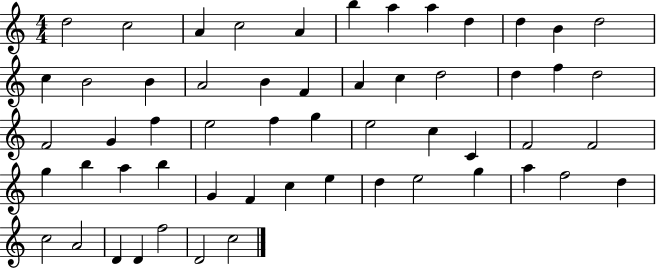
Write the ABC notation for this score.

X:1
T:
M:4/4
L:1/8
K:C
d4 c4 | A2 c4 A2 | b2 a2 a2 d2 | d2 B2 d4 |
c2 B4 B2 | A4 B2 F2 | A2 c2 d4 | d2 f2 d4 |
F4 G2 f2 | e4 f2 g2 | e4 c2 C2 | F4 F4 |
g2 b2 a2 b2 | G2 F2 c2 e2 | d2 e4 g2 | a2 f4 d2 |
c4 A4 | D2 D2 f4 | D4 c4 |]